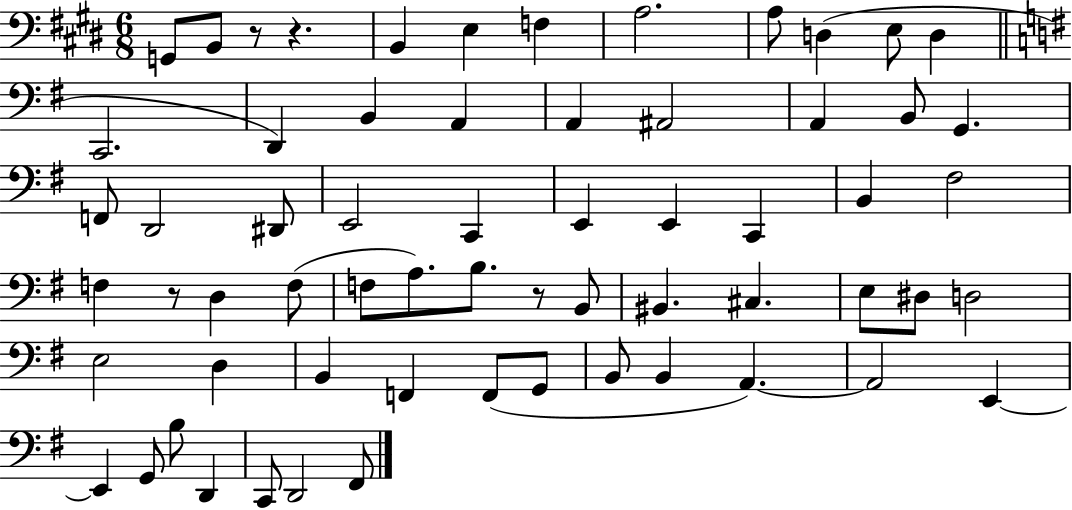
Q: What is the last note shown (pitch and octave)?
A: F#2